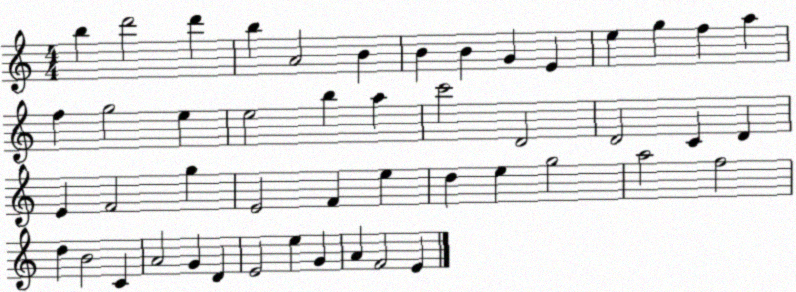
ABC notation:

X:1
T:
M:4/4
L:1/8
K:C
b2 d'4 d'2 | b2 A4 B2 | B2 B2 G2 E2 | e2 g2 f2 a2 |
f2 g4 e2 | e4 b2 a2 | c'4 D4 | D4 C2 D2 |
E2 F4 g2 | E4 F2 e2 | d2 e2 g4 | a4 f4 |
d2 B4 C2 | A4 G2 D2 | E4 e2 G2 | A2 F4 E2 |]